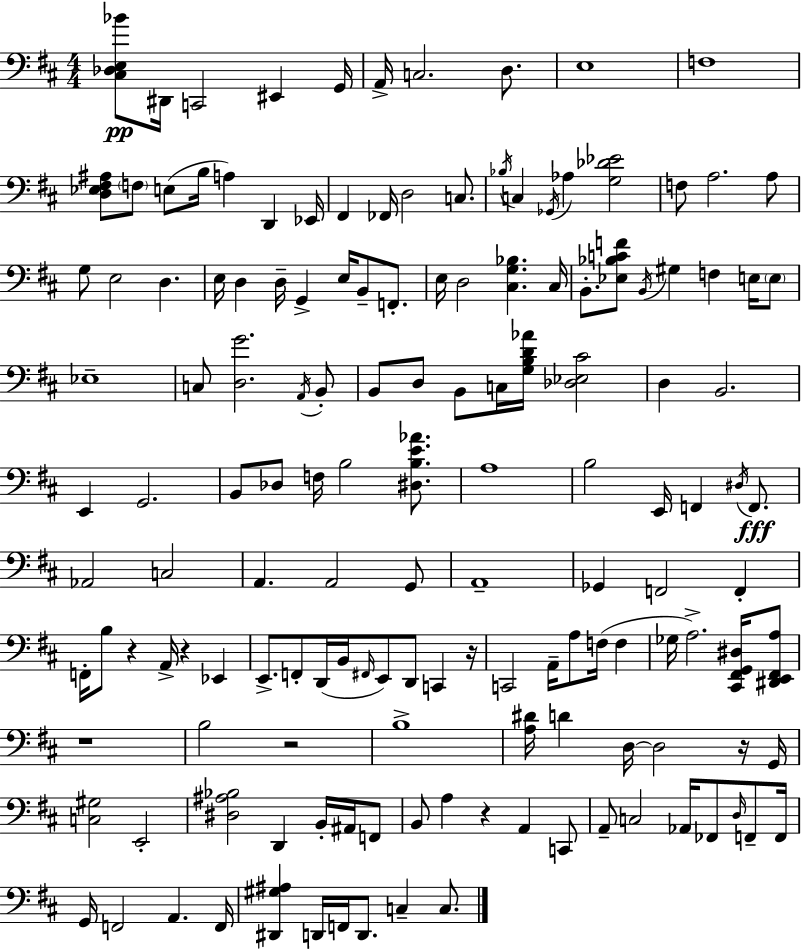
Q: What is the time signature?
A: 4/4